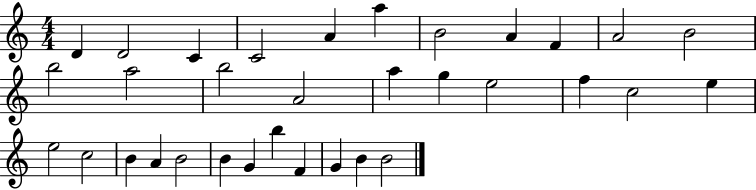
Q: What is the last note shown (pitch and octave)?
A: B4